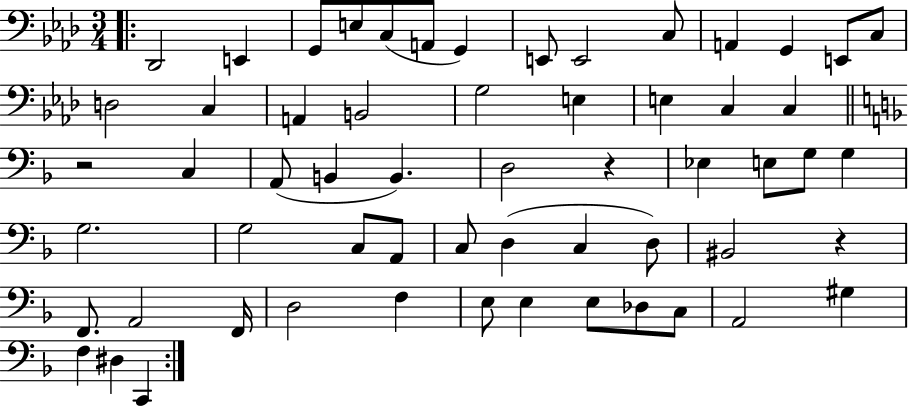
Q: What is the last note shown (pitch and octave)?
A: C2